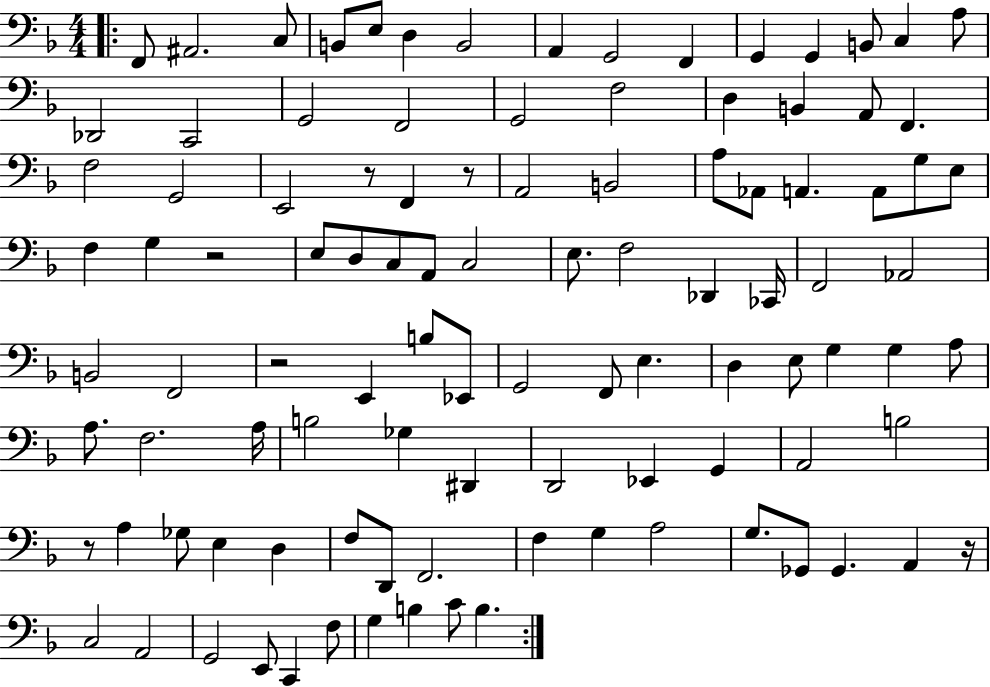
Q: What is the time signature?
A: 4/4